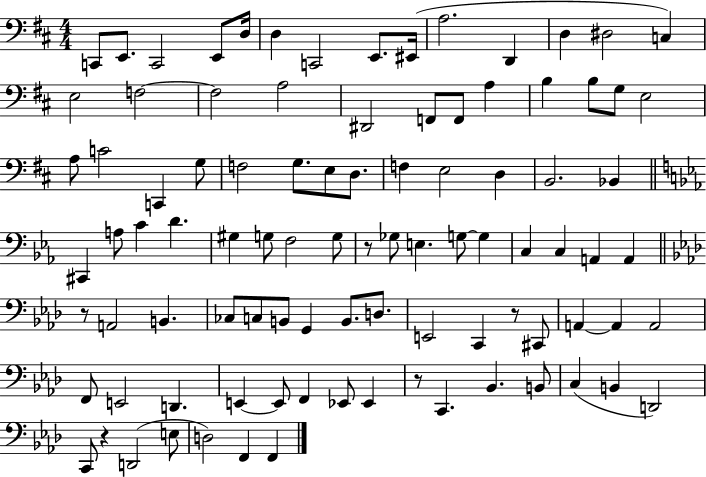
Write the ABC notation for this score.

X:1
T:
M:4/4
L:1/8
K:D clef=bass
=C,, E,,3/2 =C,,4 E,, D,/2 | D,2 =C,,4 E,,3/2 (^E,,/2 | A,6 D,,2 | D,2 ^D,4 =C,2) |
E,4 =F,4- | =F,4 A,4 | ^D,,4 =F,, =F,, A,2 | B,2 B, G, E,4 |
A, =C4 =C,,2 G, | =F,4 G,3/2 E, D,3/2 | =F,2 E,4 D,2 | B,,6 _B,,2 ||
K:Eb clef=bass
^C,,2 =A, =C2 D3 | ^G,2 =G, F,4 =G, | z _G, =E,3 =G,- =G,2 | C,2 C,2 =A,,2 =A,,2 ||
K:Fm clef=bass
z =A,,4 =B,,3 | _C, =C, =B,, G,,2 =B,,3/2 =D,3/2 | =E,,4 C,,2 z ^C,, | =A,,2- =A,,2 =A,,4 |
F,, =E,,4 =D,,3 | =E,,2- =E,, F,,2 _E,, _E,,2 | z C,,3 B,,3 =B,, | (C,2 =B,,2 =D,,4) |
C,, z2 (=D,,4 =E, | =D,4) F,,2 F,,2 |]